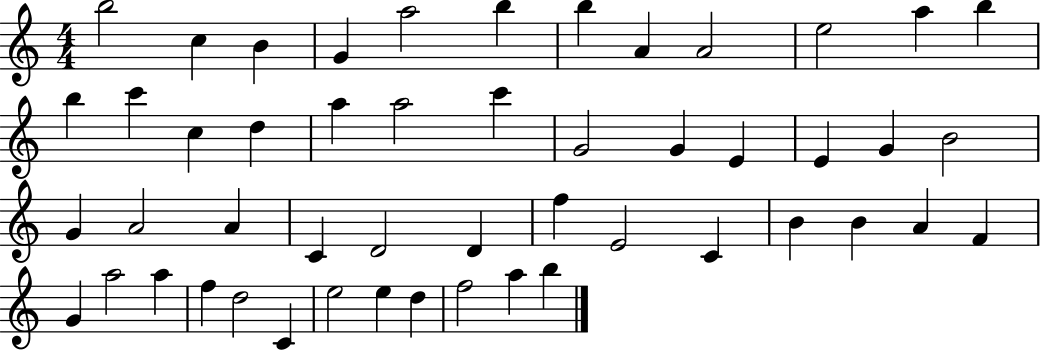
X:1
T:
M:4/4
L:1/8
K:C
b4 c2 B2 | G2 a4 b2 | b2 A2 A4 | e4 a2 b2 |
b2 c'2 c2 d2 | a2 a4 c'2 | G4 G2 E2 | E2 G2 B4 |
G2 A4 A2 | C2 D4 D2 | f2 E4 C2 | B2 B2 A2 F2 |
G2 a4 a2 | f2 d4 C2 | e4 e2 d2 | f4 a2 b2 |]